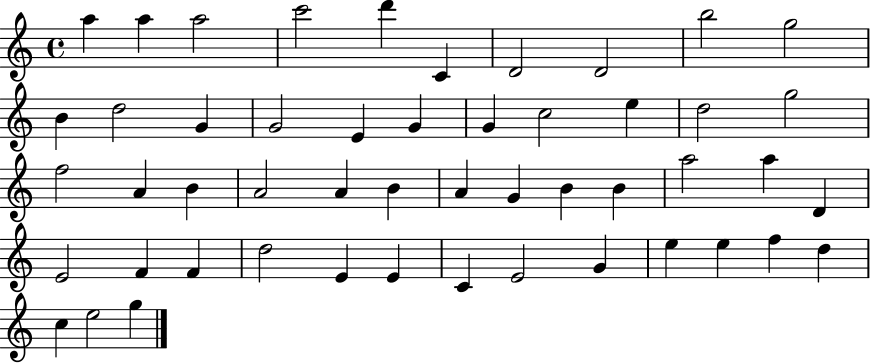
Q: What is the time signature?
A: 4/4